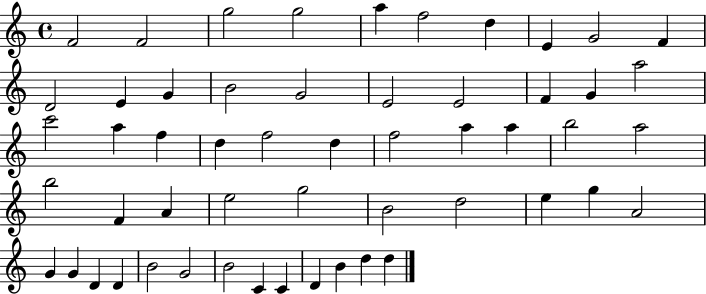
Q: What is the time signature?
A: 4/4